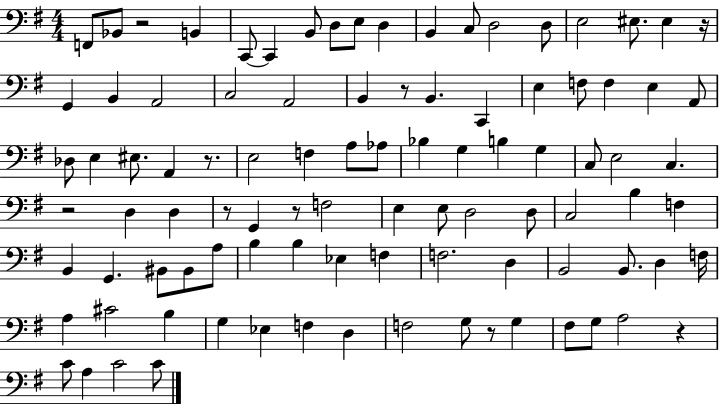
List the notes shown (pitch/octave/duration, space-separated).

F2/e Bb2/e R/h B2/q C2/e C2/q B2/e D3/e E3/e D3/q B2/q C3/e D3/h D3/e E3/h E#3/e. E#3/q R/s G2/q B2/q A2/h C3/h A2/h B2/q R/e B2/q. C2/q E3/q F3/e F3/q E3/q A2/e Db3/e E3/q E#3/e. A2/q R/e. E3/h F3/q A3/e Ab3/e Bb3/q G3/q B3/q G3/q C3/e E3/h C3/q. R/h D3/q D3/q R/e G2/q R/e F3/h E3/q E3/e D3/h D3/e C3/h B3/q F3/q B2/q G2/q. B#2/e B#2/e A3/e B3/q B3/q Eb3/q F3/q F3/h. D3/q B2/h B2/e. D3/q F3/s A3/q C#4/h B3/q G3/q Eb3/q F3/q D3/q F3/h G3/e R/e G3/q F#3/e G3/e A3/h R/q C4/e A3/q C4/h C4/e